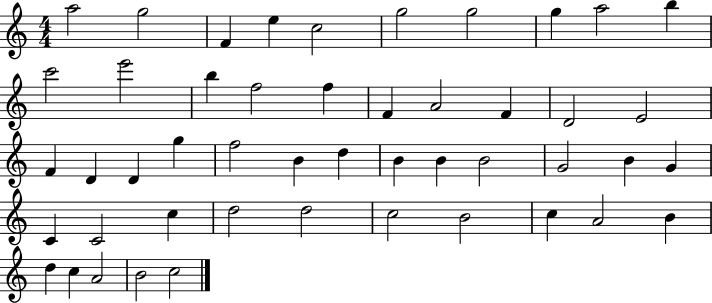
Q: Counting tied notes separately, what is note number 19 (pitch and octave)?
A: D4